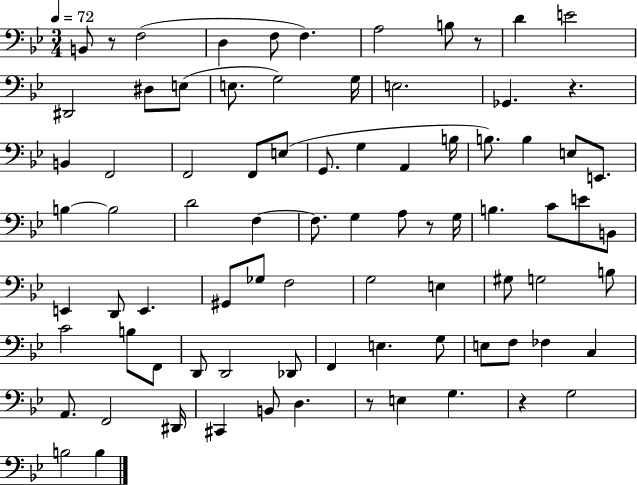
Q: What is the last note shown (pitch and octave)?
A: B3